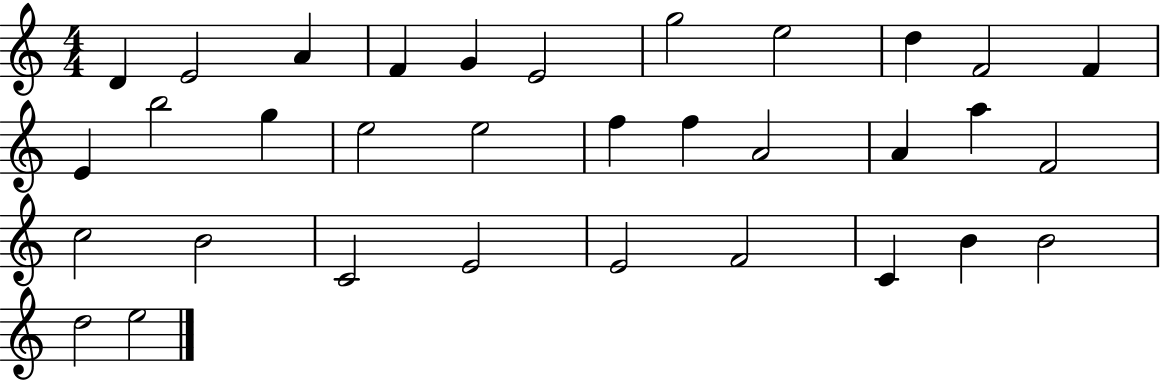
X:1
T:
M:4/4
L:1/8
K:C
D2 E4 A2 | F2 G2 E4 | g4 e4 | d2 F4 F2 |
E2 b4 g2 | e4 e4 | f2 f2 A4 | A2 a2 F4 |
c4 B4 | C4 E4 | E4 F4 | C2 B2 B4 |
d4 e4 |]